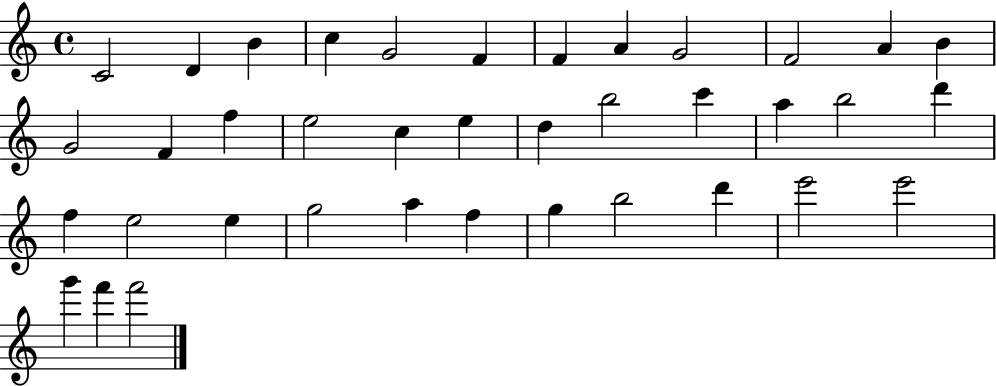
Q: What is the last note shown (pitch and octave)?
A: F6